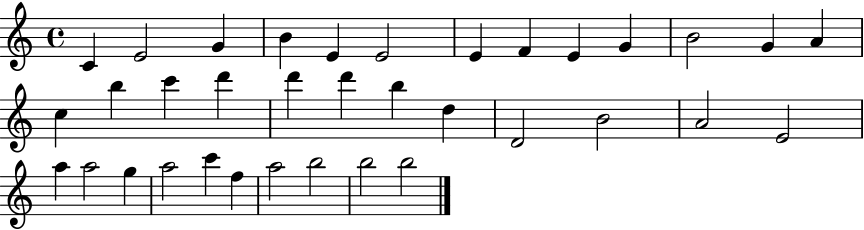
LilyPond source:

{
  \clef treble
  \time 4/4
  \defaultTimeSignature
  \key c \major
  c'4 e'2 g'4 | b'4 e'4 e'2 | e'4 f'4 e'4 g'4 | b'2 g'4 a'4 | \break c''4 b''4 c'''4 d'''4 | d'''4 d'''4 b''4 d''4 | d'2 b'2 | a'2 e'2 | \break a''4 a''2 g''4 | a''2 c'''4 f''4 | a''2 b''2 | b''2 b''2 | \break \bar "|."
}